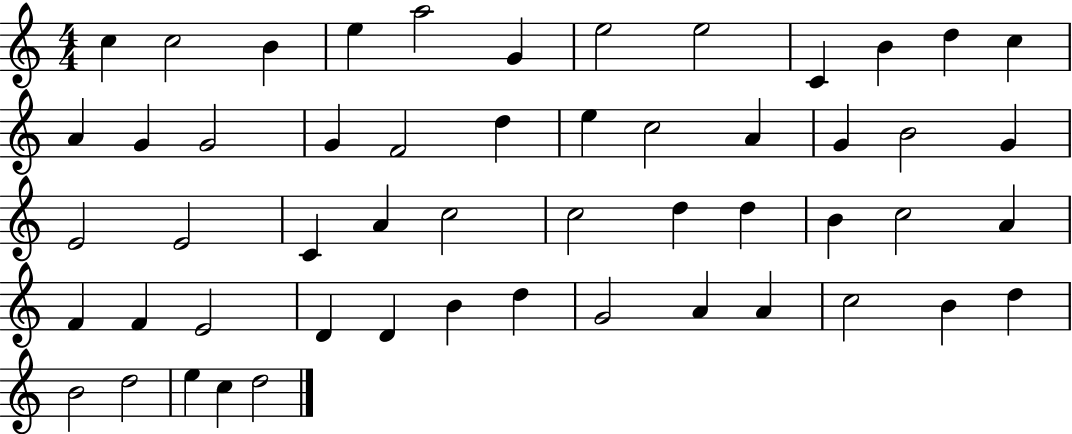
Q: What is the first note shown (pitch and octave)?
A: C5